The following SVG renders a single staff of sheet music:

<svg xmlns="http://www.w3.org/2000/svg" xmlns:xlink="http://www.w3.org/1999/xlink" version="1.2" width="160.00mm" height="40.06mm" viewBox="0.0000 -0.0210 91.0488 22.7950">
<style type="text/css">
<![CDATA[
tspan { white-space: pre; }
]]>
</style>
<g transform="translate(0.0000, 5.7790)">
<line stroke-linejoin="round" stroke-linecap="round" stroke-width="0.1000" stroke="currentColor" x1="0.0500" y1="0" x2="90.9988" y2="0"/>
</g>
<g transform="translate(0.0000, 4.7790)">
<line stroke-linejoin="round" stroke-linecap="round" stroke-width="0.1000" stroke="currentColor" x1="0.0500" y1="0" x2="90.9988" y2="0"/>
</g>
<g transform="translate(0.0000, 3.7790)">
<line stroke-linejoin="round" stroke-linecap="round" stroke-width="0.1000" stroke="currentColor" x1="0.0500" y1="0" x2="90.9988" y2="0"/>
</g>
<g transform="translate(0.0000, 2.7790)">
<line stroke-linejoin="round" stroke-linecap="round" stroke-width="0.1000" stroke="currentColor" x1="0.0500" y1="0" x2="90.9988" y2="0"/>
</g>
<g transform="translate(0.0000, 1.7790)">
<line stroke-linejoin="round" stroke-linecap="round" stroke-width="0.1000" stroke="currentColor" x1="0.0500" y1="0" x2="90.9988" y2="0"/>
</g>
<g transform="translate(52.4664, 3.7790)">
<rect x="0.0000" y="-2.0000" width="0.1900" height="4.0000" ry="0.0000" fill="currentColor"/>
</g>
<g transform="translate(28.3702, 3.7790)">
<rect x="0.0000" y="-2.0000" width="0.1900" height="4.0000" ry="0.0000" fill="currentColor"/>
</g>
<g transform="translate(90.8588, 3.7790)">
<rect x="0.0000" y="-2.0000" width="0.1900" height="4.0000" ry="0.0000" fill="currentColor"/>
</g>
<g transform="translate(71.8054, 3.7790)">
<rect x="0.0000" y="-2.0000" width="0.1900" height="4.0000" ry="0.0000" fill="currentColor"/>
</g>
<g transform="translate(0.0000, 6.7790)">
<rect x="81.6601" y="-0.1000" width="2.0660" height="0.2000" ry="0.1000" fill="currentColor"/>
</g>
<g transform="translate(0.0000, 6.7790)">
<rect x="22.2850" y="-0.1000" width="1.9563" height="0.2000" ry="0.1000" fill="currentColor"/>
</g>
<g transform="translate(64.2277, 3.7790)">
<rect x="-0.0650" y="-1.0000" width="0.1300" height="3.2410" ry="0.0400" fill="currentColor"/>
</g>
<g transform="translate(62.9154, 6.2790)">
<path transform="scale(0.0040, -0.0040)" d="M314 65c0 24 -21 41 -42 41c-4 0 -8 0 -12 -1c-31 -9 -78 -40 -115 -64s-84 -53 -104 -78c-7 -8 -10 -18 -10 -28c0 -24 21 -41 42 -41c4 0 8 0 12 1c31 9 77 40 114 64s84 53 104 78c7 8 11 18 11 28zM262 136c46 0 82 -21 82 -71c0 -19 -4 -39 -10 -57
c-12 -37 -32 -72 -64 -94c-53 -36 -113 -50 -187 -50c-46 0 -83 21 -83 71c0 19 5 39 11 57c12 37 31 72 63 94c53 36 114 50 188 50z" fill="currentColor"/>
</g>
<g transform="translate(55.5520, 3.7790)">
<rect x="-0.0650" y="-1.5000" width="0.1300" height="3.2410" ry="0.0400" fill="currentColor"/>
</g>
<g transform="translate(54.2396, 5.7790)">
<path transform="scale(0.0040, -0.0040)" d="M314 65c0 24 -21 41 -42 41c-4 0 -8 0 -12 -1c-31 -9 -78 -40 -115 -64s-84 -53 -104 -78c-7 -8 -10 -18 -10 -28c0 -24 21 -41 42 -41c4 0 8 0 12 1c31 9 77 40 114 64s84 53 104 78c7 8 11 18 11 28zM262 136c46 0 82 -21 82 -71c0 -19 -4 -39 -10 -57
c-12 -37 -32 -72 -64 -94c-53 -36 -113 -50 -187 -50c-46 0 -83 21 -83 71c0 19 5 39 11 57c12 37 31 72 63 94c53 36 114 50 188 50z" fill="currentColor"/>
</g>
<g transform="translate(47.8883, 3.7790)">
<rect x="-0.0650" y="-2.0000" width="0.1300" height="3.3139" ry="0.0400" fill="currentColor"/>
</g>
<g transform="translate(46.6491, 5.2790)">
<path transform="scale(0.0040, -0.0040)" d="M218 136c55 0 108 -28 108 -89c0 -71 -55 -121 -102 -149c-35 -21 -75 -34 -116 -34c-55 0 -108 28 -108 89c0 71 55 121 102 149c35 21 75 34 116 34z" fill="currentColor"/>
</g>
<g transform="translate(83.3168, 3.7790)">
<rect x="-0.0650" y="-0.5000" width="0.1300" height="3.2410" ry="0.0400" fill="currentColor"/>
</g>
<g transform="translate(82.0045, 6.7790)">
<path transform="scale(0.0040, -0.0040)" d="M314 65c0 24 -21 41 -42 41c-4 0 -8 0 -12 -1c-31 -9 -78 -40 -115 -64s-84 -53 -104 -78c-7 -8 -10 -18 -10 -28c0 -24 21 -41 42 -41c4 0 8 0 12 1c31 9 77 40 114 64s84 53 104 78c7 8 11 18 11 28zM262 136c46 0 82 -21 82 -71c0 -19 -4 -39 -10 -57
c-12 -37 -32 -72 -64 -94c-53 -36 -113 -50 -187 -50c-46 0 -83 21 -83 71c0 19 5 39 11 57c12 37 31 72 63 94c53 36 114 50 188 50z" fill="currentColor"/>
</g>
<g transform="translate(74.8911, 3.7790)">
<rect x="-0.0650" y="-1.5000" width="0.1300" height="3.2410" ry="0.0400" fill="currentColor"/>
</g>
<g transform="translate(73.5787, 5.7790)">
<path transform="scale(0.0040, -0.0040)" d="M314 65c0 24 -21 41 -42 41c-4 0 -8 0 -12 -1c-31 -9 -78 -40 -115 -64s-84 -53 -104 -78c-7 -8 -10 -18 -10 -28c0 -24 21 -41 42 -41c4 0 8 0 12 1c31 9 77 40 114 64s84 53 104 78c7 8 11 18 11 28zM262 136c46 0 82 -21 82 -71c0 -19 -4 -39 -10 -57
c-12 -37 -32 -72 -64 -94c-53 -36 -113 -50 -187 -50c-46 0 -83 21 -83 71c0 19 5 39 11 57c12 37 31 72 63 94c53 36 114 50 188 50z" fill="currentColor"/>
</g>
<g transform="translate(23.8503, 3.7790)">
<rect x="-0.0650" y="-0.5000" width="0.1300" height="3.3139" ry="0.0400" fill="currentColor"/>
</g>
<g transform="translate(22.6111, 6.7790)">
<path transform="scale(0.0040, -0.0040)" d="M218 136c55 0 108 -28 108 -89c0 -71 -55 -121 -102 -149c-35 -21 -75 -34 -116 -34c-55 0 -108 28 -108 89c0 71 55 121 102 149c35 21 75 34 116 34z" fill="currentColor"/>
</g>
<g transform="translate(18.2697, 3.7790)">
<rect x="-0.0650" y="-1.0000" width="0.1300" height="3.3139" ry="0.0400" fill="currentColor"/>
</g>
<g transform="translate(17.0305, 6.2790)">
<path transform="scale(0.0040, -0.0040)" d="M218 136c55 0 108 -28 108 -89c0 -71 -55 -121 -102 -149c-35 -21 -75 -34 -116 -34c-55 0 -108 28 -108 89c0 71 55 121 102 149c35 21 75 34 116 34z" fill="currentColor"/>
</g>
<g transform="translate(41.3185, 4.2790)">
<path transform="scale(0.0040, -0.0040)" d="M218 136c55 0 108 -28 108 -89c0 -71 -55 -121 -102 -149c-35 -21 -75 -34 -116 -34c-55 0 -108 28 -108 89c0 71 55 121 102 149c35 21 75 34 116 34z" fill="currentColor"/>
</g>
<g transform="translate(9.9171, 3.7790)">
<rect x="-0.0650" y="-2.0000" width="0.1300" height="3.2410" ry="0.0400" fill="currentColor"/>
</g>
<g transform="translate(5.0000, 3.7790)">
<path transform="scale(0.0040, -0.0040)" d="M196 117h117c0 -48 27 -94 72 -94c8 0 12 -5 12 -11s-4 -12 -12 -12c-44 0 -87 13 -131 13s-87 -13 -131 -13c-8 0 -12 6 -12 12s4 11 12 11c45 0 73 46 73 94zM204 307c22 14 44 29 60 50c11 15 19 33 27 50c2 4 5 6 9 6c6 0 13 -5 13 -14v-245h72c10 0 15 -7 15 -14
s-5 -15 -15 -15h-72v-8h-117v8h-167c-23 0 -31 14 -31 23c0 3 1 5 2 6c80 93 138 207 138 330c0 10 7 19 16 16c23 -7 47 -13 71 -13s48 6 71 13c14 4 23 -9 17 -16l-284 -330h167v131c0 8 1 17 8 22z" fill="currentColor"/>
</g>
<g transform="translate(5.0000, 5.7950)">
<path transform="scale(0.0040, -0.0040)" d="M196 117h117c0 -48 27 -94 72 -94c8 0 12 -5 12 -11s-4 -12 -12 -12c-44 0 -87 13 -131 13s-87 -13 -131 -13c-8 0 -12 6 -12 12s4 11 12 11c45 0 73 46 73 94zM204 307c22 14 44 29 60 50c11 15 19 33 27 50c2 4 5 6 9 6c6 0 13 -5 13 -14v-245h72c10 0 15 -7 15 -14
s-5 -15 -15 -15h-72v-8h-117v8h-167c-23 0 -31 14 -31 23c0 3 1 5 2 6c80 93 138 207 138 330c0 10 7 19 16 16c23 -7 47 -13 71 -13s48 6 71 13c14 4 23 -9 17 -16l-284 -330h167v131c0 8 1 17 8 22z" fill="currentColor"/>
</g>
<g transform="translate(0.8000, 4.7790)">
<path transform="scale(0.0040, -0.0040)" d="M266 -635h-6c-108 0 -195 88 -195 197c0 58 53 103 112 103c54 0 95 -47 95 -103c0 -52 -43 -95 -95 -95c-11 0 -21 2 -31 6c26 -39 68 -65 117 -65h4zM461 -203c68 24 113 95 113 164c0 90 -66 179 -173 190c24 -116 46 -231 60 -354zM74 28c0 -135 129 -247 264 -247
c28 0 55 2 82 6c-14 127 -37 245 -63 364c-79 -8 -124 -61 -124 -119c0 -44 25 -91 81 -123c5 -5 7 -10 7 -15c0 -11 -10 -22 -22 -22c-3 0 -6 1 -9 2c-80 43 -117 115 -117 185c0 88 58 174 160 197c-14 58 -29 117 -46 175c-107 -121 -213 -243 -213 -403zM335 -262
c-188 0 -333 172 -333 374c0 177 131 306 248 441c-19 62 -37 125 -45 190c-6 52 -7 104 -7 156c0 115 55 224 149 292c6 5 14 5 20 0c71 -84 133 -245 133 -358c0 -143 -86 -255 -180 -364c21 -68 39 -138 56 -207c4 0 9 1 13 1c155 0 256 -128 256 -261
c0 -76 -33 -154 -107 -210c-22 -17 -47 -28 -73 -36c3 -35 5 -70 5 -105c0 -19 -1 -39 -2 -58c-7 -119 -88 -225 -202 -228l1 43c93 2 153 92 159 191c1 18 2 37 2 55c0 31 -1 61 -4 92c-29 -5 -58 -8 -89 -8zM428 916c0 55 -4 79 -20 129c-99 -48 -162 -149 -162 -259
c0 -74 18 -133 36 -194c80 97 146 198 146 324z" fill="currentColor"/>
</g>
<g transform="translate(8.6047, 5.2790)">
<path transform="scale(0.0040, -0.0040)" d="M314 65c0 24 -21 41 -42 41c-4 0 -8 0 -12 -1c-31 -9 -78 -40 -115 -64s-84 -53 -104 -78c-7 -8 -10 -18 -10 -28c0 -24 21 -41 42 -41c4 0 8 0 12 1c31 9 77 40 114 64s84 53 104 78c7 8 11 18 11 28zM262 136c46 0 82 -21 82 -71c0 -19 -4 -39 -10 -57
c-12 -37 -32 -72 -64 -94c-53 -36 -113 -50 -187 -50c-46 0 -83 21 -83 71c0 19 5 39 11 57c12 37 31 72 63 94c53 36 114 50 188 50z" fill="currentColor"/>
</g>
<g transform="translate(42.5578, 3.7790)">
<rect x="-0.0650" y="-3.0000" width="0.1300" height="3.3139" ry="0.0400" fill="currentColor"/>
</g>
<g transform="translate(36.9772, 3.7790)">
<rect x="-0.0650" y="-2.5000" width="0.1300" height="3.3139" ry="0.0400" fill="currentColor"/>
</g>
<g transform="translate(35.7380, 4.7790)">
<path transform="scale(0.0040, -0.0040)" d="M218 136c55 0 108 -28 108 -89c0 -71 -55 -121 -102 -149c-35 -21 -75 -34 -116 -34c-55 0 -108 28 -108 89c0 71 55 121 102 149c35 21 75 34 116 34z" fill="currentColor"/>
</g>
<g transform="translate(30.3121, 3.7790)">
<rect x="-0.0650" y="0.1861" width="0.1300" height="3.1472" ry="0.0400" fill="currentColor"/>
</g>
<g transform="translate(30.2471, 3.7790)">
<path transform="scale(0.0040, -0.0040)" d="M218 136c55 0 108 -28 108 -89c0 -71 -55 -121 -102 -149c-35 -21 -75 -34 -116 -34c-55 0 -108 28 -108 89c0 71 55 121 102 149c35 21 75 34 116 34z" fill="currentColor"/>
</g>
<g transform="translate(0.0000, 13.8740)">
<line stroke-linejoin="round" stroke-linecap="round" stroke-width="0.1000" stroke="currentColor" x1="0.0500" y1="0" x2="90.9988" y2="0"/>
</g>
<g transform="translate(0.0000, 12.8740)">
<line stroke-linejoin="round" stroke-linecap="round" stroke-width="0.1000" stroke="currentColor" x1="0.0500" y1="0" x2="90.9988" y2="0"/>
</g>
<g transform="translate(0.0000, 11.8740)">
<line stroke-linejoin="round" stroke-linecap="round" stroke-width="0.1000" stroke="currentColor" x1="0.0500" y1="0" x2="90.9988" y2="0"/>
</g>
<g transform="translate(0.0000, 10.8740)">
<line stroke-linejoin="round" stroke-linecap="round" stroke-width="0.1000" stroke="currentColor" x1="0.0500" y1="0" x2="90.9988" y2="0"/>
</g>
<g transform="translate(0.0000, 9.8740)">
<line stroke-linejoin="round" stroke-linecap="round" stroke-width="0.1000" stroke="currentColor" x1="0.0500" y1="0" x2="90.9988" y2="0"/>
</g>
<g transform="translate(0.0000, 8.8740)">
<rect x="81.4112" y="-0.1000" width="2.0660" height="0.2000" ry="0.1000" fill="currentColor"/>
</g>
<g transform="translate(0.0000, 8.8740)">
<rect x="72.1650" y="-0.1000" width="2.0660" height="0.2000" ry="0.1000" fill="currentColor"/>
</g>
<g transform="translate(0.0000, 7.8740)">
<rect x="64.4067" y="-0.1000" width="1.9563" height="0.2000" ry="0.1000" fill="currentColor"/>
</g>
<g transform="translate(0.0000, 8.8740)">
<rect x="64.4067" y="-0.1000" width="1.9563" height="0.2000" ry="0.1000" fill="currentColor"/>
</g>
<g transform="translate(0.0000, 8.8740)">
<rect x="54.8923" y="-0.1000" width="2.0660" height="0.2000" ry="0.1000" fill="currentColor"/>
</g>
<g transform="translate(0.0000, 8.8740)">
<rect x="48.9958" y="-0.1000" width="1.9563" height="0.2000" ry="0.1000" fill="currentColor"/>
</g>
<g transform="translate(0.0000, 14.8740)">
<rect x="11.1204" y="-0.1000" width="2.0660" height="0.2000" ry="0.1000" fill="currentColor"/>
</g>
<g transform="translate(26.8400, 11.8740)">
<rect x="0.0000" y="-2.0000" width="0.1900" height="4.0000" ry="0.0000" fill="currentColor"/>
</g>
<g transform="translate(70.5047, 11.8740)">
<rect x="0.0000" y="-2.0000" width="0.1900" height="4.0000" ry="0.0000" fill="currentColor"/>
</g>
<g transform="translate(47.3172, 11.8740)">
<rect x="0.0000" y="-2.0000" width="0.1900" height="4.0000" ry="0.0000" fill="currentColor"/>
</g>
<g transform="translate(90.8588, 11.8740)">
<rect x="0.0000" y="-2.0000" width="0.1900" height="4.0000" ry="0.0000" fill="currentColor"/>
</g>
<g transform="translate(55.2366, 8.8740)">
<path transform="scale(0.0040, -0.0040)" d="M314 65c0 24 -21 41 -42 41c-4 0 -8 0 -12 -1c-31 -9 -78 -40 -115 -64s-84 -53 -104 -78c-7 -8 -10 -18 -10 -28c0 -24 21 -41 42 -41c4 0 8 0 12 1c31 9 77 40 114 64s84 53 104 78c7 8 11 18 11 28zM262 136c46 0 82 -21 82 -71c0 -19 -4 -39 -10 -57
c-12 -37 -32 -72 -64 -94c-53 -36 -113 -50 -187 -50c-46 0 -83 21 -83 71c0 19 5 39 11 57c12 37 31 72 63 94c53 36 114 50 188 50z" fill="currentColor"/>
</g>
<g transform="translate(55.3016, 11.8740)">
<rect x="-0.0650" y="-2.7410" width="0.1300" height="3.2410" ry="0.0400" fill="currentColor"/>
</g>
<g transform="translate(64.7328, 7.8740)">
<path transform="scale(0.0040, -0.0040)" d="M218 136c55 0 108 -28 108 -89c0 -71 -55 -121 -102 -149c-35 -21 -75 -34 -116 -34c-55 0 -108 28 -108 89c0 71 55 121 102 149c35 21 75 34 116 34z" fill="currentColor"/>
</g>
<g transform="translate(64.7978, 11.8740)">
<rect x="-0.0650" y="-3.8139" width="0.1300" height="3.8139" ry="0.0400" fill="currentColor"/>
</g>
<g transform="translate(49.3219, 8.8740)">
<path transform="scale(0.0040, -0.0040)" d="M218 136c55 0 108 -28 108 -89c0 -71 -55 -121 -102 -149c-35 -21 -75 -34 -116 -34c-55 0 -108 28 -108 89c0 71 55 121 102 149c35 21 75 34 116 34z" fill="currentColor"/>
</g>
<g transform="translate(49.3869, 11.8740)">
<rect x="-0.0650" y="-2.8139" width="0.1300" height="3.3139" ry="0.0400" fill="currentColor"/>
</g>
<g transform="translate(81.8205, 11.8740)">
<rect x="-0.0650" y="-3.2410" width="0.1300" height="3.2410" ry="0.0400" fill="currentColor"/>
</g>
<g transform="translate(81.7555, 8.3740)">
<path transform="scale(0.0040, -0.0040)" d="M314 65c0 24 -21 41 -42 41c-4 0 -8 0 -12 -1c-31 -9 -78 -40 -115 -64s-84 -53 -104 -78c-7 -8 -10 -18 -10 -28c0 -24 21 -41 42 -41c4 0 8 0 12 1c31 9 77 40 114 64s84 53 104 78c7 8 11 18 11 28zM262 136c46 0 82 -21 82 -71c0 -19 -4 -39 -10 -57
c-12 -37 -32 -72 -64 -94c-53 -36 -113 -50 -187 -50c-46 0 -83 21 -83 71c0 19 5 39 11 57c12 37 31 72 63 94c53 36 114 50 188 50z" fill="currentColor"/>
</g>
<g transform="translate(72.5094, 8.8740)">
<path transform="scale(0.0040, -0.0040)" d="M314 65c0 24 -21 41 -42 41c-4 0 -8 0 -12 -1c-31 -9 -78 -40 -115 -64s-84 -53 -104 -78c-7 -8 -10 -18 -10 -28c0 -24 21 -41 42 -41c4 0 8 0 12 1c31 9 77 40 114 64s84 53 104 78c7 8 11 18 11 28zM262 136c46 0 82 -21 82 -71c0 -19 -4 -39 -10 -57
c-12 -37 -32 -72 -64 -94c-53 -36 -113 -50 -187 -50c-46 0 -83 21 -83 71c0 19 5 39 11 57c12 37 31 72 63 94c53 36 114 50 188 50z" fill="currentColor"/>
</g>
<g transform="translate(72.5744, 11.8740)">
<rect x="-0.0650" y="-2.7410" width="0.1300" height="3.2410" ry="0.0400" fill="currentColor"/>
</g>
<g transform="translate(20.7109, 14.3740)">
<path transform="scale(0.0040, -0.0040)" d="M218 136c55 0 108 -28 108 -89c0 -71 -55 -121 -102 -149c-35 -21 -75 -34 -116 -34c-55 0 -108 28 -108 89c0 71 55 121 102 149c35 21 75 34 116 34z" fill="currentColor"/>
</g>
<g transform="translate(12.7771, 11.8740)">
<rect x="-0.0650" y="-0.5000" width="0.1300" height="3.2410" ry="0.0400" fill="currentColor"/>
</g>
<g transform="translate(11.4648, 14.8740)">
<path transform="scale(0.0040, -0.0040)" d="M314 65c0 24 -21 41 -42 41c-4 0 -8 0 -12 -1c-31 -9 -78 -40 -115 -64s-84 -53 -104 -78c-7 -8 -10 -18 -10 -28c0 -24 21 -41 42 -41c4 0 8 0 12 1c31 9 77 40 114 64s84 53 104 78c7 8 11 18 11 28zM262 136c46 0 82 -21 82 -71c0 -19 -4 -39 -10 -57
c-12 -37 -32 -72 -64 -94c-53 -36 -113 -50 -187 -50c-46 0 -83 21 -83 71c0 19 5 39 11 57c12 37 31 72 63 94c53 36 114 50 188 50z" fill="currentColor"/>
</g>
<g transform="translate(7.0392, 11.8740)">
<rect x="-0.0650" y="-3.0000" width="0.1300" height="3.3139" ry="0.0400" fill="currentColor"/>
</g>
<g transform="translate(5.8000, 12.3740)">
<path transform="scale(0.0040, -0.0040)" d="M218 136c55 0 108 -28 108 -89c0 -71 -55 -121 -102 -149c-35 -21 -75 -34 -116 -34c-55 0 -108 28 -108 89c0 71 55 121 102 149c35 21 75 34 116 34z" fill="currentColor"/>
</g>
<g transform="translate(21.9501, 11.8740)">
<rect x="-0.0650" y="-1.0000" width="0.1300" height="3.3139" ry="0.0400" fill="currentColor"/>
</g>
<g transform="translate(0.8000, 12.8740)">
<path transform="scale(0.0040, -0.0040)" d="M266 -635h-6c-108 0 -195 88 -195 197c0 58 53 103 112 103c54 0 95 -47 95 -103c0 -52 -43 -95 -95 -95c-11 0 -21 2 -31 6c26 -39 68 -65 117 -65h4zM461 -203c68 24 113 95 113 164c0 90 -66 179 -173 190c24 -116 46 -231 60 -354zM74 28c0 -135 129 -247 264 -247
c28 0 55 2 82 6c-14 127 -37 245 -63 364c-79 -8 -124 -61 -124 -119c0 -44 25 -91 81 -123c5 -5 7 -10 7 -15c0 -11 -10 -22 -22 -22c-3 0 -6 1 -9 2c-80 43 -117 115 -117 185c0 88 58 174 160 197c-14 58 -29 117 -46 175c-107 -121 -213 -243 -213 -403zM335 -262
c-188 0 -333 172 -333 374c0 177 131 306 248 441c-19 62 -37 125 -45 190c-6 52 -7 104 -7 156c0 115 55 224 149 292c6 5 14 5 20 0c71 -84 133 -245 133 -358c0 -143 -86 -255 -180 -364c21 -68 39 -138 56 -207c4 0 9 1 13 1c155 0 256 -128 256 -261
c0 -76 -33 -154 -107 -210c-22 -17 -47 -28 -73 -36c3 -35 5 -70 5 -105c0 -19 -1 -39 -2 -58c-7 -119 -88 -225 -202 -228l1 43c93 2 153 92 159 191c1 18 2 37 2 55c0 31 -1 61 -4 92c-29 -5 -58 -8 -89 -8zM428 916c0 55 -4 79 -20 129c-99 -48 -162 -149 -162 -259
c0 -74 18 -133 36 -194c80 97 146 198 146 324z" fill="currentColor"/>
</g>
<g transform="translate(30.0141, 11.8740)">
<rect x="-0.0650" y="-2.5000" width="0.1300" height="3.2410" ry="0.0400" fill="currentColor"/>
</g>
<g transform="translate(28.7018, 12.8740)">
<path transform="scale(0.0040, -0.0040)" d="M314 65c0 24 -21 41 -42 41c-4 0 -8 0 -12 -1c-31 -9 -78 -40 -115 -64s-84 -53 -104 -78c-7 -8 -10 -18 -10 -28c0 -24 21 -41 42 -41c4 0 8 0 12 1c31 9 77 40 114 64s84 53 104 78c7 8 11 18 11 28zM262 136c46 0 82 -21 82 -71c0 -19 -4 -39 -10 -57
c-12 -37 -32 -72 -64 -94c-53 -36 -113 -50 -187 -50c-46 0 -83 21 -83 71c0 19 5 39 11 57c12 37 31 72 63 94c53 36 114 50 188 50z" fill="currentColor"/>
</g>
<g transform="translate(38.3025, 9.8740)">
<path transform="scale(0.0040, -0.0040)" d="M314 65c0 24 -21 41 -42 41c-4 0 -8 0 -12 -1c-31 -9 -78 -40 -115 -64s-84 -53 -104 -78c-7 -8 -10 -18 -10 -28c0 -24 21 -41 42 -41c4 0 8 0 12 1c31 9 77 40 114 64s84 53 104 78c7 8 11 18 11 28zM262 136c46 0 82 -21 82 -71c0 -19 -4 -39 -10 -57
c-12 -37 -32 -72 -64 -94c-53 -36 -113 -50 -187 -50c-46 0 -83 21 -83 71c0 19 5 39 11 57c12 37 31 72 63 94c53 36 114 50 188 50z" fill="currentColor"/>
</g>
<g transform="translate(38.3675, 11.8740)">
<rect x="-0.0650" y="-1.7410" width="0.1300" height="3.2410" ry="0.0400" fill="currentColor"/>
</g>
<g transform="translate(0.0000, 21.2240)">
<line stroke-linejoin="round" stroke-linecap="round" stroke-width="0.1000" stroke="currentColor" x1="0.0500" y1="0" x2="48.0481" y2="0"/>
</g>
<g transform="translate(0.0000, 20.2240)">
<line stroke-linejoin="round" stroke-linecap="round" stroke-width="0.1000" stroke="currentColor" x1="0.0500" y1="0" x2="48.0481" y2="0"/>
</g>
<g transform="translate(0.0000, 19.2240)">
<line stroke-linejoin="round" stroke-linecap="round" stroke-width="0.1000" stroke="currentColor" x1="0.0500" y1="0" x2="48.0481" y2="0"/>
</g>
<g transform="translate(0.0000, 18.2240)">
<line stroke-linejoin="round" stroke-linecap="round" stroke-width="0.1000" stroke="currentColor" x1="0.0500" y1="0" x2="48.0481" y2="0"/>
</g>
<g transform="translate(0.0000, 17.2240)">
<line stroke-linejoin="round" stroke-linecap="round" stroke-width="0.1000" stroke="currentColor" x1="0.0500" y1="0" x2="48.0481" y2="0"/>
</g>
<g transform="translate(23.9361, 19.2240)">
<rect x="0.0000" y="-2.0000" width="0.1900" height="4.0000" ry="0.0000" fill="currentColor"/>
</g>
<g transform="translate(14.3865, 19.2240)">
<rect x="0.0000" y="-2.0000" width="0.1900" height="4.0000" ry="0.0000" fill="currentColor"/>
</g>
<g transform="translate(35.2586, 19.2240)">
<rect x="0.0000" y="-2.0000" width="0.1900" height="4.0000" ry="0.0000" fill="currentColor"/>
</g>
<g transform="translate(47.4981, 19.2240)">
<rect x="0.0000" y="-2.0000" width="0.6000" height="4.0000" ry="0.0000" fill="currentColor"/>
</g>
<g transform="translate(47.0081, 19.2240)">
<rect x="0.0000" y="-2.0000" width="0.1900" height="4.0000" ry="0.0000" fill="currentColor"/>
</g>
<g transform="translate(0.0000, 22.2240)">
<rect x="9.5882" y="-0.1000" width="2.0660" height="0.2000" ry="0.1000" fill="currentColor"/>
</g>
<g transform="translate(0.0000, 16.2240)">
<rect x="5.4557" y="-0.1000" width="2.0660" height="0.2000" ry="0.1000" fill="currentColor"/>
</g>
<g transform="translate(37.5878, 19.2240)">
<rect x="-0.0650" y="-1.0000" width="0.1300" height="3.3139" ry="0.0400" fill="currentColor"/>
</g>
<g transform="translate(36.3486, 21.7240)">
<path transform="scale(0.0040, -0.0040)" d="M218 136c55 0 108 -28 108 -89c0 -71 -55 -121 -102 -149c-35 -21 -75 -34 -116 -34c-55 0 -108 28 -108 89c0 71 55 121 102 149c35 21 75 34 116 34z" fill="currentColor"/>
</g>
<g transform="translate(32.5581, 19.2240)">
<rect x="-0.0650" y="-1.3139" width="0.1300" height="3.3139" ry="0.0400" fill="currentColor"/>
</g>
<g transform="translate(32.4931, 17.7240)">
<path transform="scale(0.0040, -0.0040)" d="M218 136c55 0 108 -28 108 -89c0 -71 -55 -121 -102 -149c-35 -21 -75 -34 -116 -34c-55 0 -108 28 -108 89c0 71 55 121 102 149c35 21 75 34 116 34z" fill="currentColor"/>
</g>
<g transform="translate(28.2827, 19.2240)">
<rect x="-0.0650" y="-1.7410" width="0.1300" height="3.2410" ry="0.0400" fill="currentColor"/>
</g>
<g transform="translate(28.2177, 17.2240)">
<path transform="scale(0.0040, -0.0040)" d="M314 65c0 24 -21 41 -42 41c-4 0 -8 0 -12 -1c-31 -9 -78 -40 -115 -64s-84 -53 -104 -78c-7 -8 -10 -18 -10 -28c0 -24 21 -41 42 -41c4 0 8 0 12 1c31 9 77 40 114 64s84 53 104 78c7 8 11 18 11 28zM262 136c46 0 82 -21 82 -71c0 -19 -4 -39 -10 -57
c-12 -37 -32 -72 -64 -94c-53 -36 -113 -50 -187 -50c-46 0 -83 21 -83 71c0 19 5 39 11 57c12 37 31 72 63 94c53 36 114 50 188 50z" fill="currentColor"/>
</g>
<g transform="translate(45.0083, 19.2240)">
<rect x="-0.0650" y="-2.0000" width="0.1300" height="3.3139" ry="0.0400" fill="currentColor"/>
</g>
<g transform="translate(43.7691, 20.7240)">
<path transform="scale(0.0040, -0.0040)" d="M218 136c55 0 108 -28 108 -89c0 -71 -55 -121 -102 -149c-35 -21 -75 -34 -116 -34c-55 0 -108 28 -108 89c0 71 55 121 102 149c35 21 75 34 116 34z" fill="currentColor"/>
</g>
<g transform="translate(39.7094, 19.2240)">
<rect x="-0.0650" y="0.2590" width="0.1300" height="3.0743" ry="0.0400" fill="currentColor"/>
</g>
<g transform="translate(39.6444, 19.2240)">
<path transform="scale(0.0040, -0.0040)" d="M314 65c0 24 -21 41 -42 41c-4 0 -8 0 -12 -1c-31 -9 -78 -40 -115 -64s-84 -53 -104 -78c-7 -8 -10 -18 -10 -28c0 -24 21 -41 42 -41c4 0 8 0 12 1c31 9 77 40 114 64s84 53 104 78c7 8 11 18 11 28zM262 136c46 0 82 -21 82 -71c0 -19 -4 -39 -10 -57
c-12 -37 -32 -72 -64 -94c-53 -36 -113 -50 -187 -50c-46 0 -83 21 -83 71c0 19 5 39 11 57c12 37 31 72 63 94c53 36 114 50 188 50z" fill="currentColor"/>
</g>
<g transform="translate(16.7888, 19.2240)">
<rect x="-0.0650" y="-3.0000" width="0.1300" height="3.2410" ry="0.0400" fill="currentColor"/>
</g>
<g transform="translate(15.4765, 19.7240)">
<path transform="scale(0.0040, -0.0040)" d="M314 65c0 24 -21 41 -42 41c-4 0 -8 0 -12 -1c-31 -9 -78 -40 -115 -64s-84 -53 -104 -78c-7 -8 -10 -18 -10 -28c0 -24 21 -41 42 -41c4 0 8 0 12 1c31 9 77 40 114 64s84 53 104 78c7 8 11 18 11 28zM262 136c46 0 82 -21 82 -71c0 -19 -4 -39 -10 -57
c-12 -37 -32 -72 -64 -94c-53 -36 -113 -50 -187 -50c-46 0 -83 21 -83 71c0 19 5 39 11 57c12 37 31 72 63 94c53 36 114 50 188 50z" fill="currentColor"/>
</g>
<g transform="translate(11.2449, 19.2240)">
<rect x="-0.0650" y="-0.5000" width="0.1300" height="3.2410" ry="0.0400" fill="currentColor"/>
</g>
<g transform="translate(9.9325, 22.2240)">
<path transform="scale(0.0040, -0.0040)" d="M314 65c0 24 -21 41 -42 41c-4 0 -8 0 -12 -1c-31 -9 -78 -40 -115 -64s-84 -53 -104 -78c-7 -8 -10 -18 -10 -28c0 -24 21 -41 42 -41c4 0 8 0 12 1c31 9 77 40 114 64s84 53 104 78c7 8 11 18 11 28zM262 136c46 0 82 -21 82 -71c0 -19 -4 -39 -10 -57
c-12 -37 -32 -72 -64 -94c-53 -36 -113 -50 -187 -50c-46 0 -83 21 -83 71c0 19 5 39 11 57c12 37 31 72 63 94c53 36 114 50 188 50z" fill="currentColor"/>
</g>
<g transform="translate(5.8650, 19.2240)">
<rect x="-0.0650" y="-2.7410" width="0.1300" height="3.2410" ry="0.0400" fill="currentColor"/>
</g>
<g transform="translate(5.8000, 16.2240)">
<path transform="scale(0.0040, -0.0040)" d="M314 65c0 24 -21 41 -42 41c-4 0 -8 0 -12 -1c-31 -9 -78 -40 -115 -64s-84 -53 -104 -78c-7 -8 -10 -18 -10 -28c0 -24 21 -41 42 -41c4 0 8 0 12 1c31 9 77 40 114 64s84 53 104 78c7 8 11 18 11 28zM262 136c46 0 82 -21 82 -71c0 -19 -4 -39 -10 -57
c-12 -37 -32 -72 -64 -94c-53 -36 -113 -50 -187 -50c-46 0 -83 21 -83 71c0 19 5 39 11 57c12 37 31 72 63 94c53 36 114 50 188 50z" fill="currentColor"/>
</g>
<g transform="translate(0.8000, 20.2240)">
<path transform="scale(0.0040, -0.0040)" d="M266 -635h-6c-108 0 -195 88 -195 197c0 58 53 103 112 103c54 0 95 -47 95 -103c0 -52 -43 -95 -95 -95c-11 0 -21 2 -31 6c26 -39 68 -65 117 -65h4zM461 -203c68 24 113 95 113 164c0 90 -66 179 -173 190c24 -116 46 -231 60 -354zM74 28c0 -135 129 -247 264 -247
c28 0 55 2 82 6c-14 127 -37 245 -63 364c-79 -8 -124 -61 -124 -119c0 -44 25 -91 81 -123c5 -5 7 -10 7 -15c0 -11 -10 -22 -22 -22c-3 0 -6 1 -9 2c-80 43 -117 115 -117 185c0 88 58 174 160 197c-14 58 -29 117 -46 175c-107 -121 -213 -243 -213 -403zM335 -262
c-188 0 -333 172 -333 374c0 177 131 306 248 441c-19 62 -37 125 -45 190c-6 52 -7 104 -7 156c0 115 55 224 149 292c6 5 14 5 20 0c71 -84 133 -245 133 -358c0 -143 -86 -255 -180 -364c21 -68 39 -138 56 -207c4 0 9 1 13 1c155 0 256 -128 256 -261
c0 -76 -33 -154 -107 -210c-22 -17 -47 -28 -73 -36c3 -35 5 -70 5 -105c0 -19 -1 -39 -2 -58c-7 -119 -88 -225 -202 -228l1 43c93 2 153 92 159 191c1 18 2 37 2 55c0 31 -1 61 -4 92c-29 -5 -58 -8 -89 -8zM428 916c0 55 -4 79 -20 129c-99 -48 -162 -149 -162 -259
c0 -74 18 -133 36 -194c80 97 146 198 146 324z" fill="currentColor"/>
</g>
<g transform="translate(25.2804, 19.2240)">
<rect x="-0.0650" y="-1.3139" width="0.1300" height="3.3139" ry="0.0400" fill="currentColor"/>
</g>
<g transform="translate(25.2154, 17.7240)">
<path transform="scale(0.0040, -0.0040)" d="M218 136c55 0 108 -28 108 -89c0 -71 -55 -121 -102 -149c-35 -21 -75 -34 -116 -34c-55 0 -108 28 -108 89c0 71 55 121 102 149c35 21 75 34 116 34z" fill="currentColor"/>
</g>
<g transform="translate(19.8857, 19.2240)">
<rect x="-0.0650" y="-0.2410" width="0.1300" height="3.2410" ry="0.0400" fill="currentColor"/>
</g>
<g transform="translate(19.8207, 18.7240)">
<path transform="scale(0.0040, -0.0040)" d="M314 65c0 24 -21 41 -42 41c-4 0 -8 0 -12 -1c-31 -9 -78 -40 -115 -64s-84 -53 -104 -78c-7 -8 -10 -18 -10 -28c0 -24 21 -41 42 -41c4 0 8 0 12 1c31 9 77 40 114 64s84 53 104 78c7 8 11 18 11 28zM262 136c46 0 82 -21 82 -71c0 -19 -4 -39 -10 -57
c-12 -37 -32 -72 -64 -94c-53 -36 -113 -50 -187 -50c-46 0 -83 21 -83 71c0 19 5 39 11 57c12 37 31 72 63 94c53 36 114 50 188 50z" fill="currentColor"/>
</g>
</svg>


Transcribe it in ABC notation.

X:1
T:
M:4/4
L:1/8
K:C
F4 D2 C2 | B2 G2 A2 F2 | E4 D4 | E4 C4 |
A2 C4 D2 | G4 f4 | a2 a4 c'2 | a4 b4 |
a4 C4 | A4 c4 | e2 f4 e2 | D2 B4 F2 |]